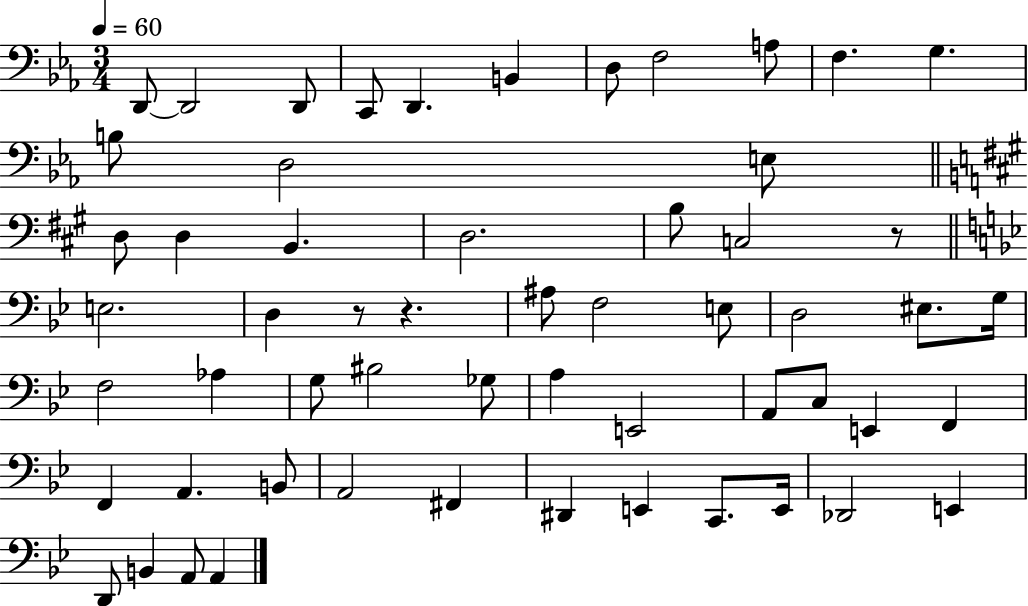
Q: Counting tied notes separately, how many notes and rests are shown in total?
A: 57